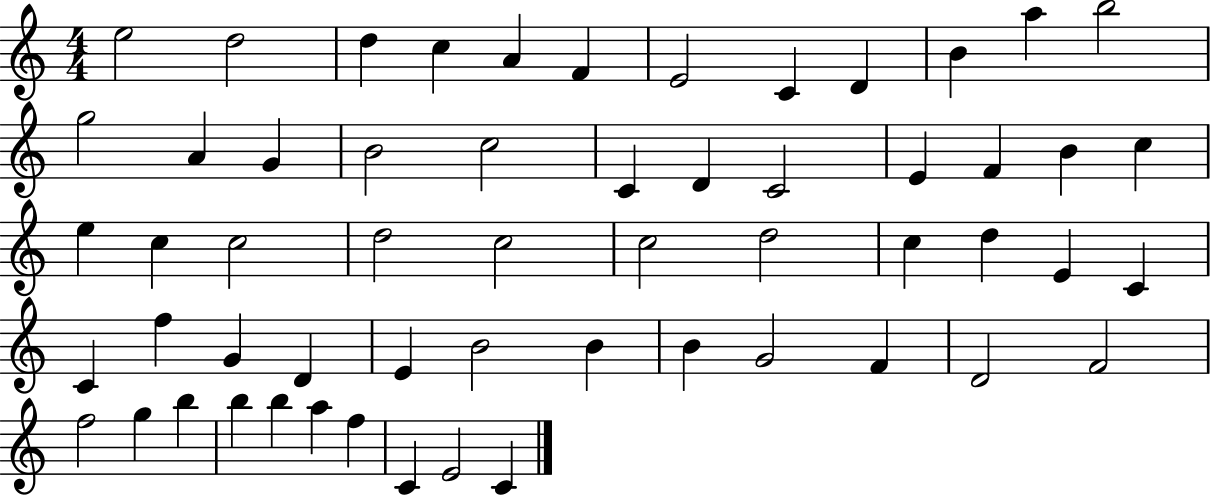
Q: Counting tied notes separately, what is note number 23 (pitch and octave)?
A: B4